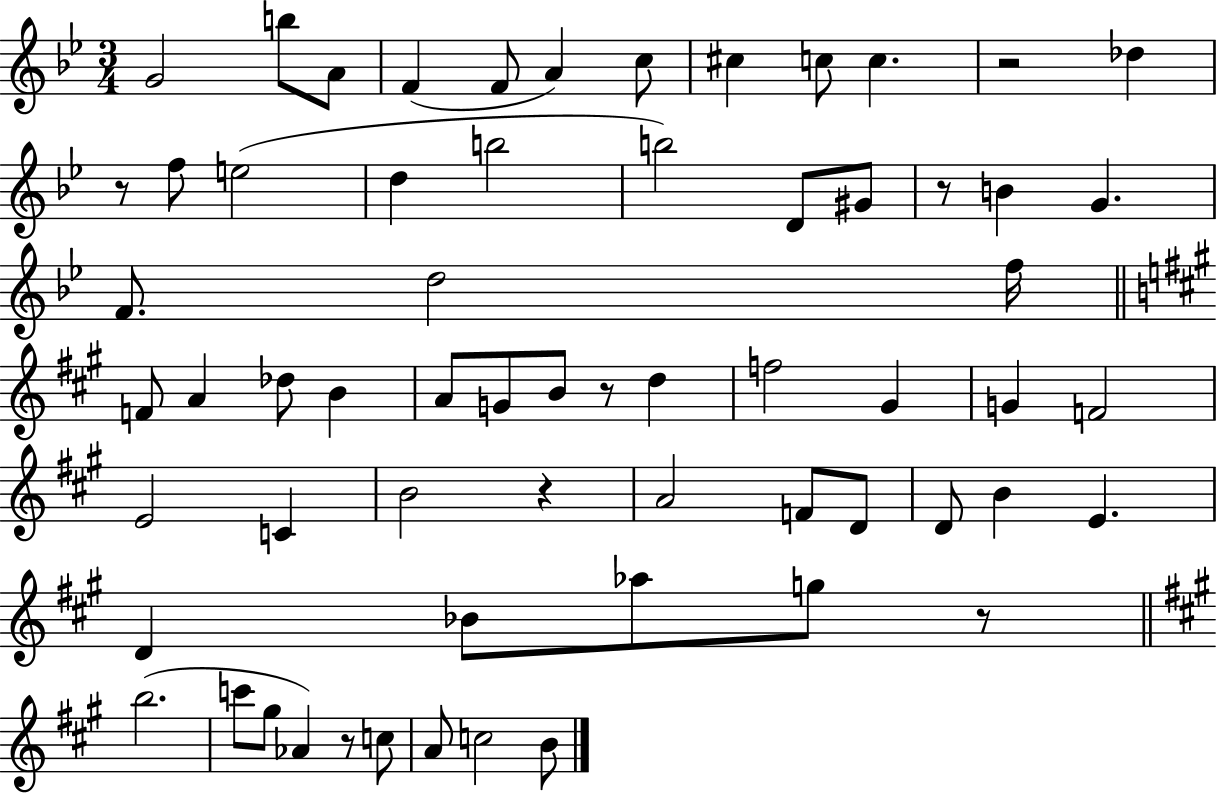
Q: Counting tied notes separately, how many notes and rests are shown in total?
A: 63